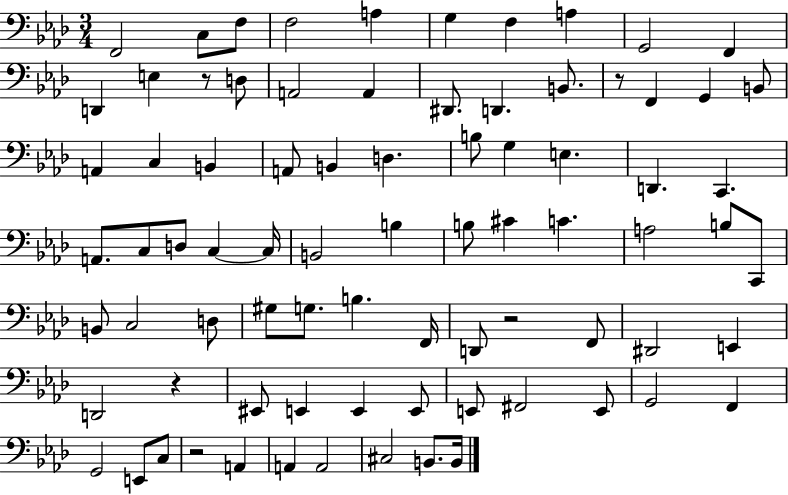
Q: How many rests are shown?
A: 5